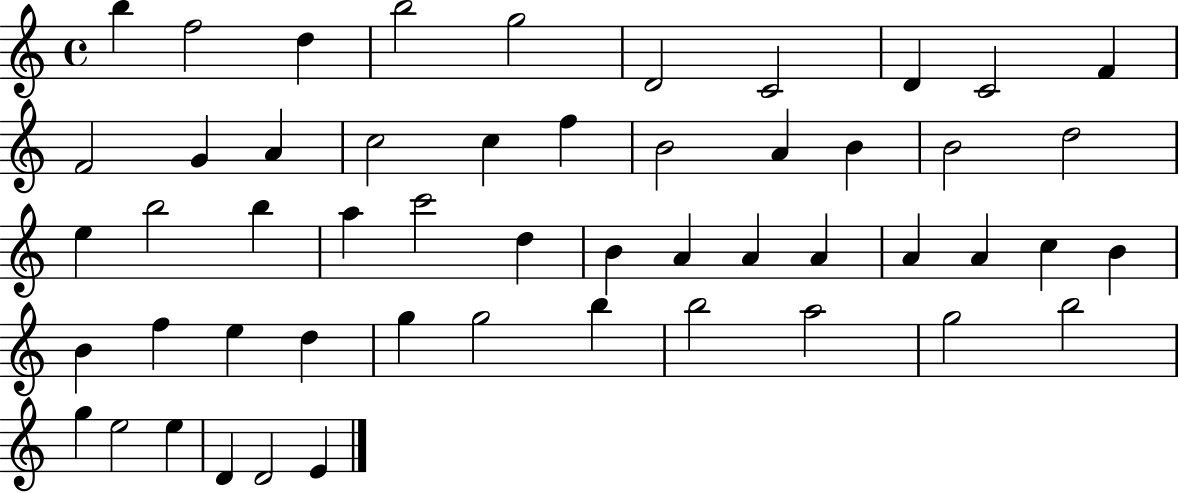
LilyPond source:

{
  \clef treble
  \time 4/4
  \defaultTimeSignature
  \key c \major
  b''4 f''2 d''4 | b''2 g''2 | d'2 c'2 | d'4 c'2 f'4 | \break f'2 g'4 a'4 | c''2 c''4 f''4 | b'2 a'4 b'4 | b'2 d''2 | \break e''4 b''2 b''4 | a''4 c'''2 d''4 | b'4 a'4 a'4 a'4 | a'4 a'4 c''4 b'4 | \break b'4 f''4 e''4 d''4 | g''4 g''2 b''4 | b''2 a''2 | g''2 b''2 | \break g''4 e''2 e''4 | d'4 d'2 e'4 | \bar "|."
}